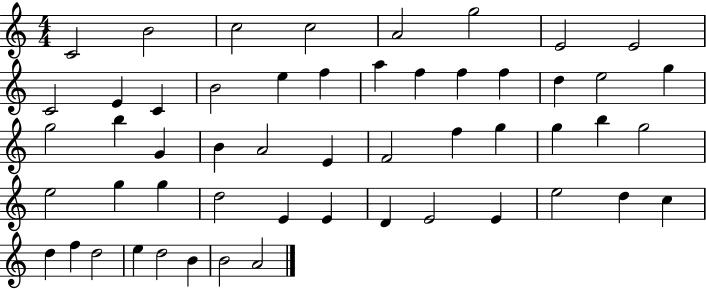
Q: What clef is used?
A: treble